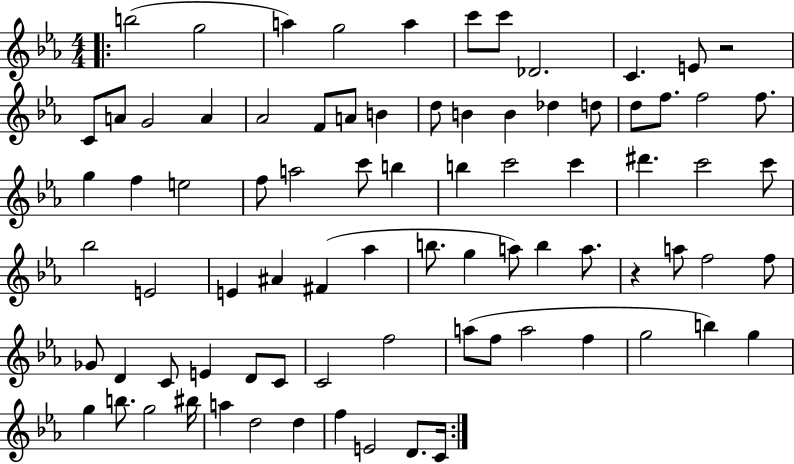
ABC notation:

X:1
T:
M:4/4
L:1/8
K:Eb
|: (=b4 g4 | =a2) g4 =a2 | c' c' _D6 | C3 =E z4 |
C =A G4 =A2 | A4 F =A =B2 | d =B2 =B2 _d2 =d | d f3/2 f4 f3/2 |
g2 f2 =e4 | f =a4 c' =b2 | =b2 c'4 c'2 | ^d'3 c'4 c' |
b4 =E4 | =E2 ^A2 (^F2 _a2 | =b3/2 g2 =a) =b2 =a3/2 | z2 =a f4 f |
_G D2 C =E2 D C | C4 f4 | (=a f =a4 f2 | g4 =b2) g2 |
g2 =b3/2 g4 ^b/2 | =a2 d4 d2 | f2 =E4 D3/2 C/2 :|